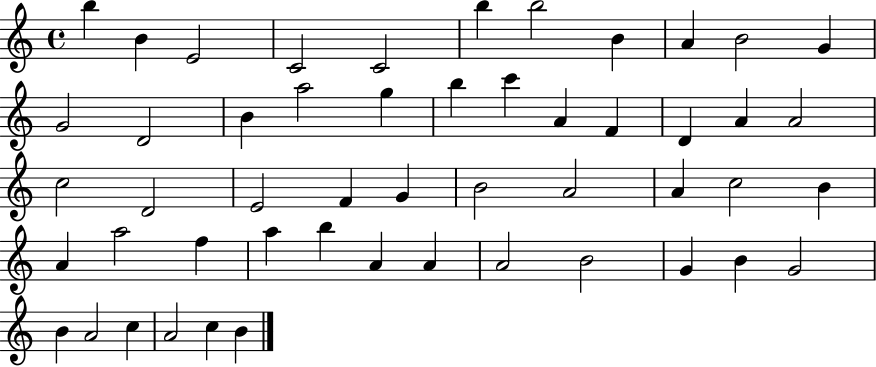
{
  \clef treble
  \time 4/4
  \defaultTimeSignature
  \key c \major
  b''4 b'4 e'2 | c'2 c'2 | b''4 b''2 b'4 | a'4 b'2 g'4 | \break g'2 d'2 | b'4 a''2 g''4 | b''4 c'''4 a'4 f'4 | d'4 a'4 a'2 | \break c''2 d'2 | e'2 f'4 g'4 | b'2 a'2 | a'4 c''2 b'4 | \break a'4 a''2 f''4 | a''4 b''4 a'4 a'4 | a'2 b'2 | g'4 b'4 g'2 | \break b'4 a'2 c''4 | a'2 c''4 b'4 | \bar "|."
}